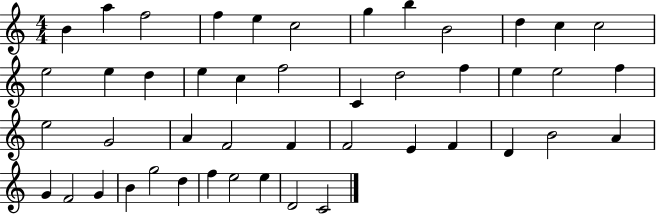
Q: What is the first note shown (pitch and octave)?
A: B4